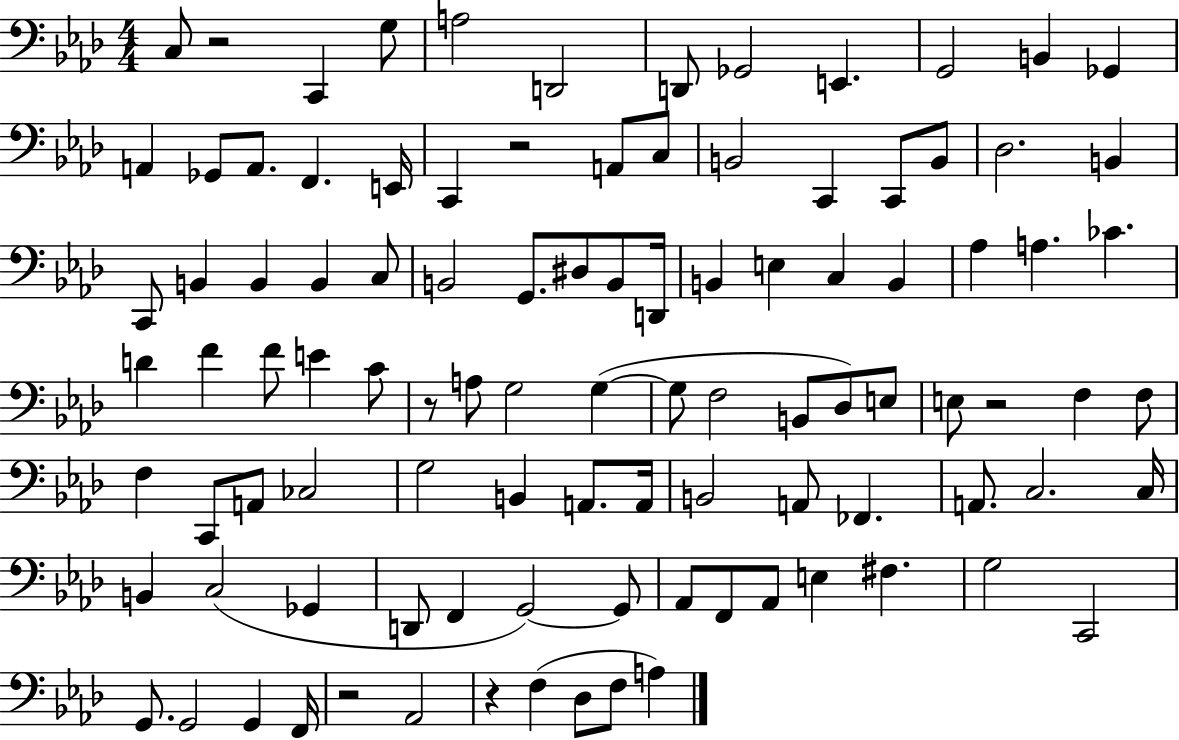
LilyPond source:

{
  \clef bass
  \numericTimeSignature
  \time 4/4
  \key aes \major
  c8 r2 c,4 g8 | a2 d,2 | d,8 ges,2 e,4. | g,2 b,4 ges,4 | \break a,4 ges,8 a,8. f,4. e,16 | c,4 r2 a,8 c8 | b,2 c,4 c,8 b,8 | des2. b,4 | \break c,8 b,4 b,4 b,4 c8 | b,2 g,8. dis8 b,8 d,16 | b,4 e4 c4 b,4 | aes4 a4. ces'4. | \break d'4 f'4 f'8 e'4 c'8 | r8 a8 g2 g4~( | g8 f2 b,8 des8) e8 | e8 r2 f4 f8 | \break f4 c,8 a,8 ces2 | g2 b,4 a,8. a,16 | b,2 a,8 fes,4. | a,8. c2. c16 | \break b,4 c2( ges,4 | d,8 f,4 g,2~) g,8 | aes,8 f,8 aes,8 e4 fis4. | g2 c,2 | \break g,8. g,2 g,4 f,16 | r2 aes,2 | r4 f4( des8 f8 a4) | \bar "|."
}